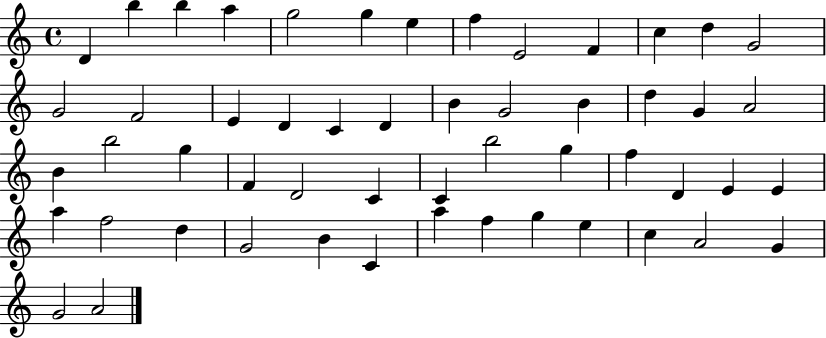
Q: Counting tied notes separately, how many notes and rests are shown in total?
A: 53